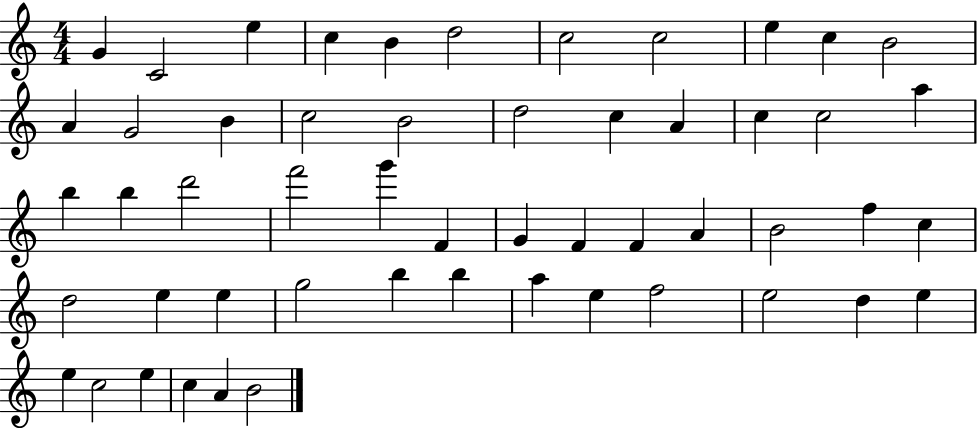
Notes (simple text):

G4/q C4/h E5/q C5/q B4/q D5/h C5/h C5/h E5/q C5/q B4/h A4/q G4/h B4/q C5/h B4/h D5/h C5/q A4/q C5/q C5/h A5/q B5/q B5/q D6/h F6/h G6/q F4/q G4/q F4/q F4/q A4/q B4/h F5/q C5/q D5/h E5/q E5/q G5/h B5/q B5/q A5/q E5/q F5/h E5/h D5/q E5/q E5/q C5/h E5/q C5/q A4/q B4/h